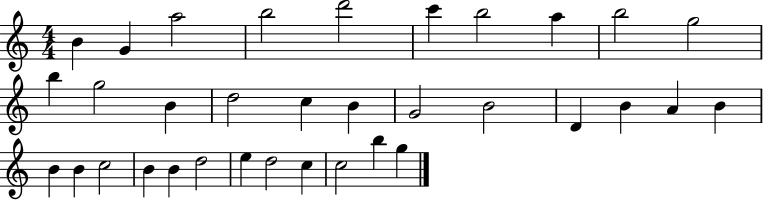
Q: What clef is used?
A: treble